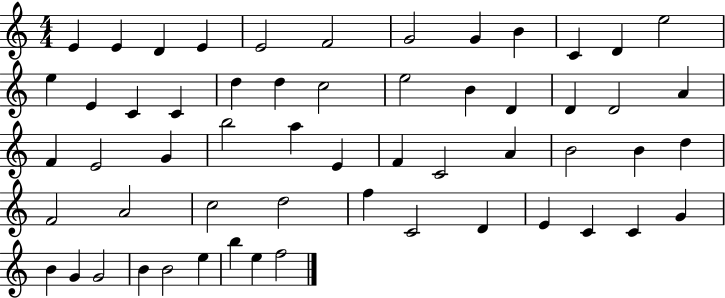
{
  \clef treble
  \numericTimeSignature
  \time 4/4
  \key c \major
  e'4 e'4 d'4 e'4 | e'2 f'2 | g'2 g'4 b'4 | c'4 d'4 e''2 | \break e''4 e'4 c'4 c'4 | d''4 d''4 c''2 | e''2 b'4 d'4 | d'4 d'2 a'4 | \break f'4 e'2 g'4 | b''2 a''4 e'4 | f'4 c'2 a'4 | b'2 b'4 d''4 | \break f'2 a'2 | c''2 d''2 | f''4 c'2 d'4 | e'4 c'4 c'4 g'4 | \break b'4 g'4 g'2 | b'4 b'2 e''4 | b''4 e''4 f''2 | \bar "|."
}